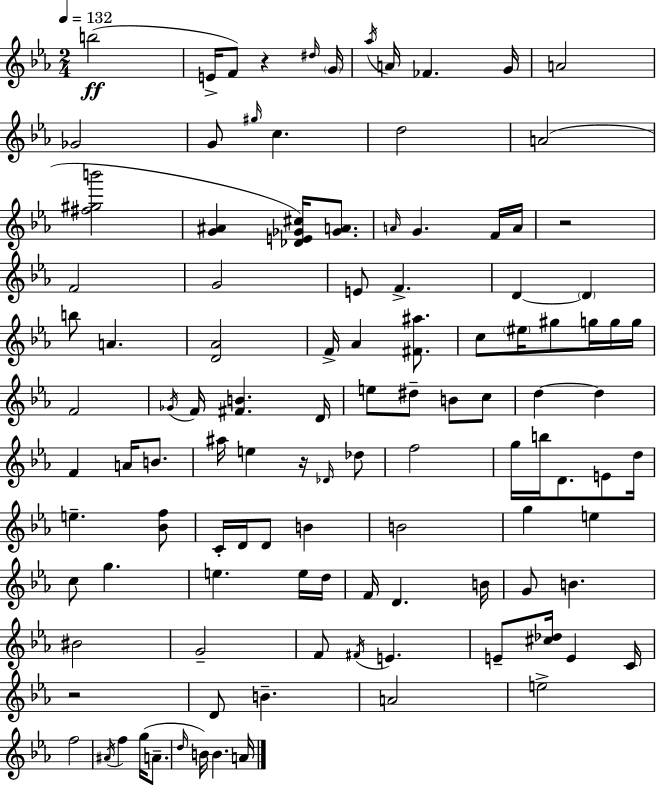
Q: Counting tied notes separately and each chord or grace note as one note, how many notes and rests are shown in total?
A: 111